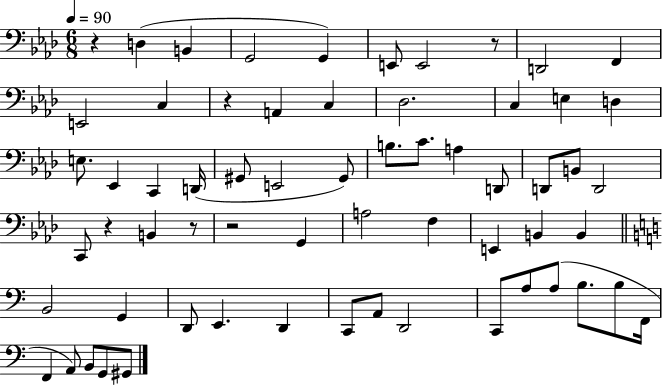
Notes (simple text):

R/q D3/q B2/q G2/h G2/q E2/e E2/h R/e D2/h F2/q E2/h C3/q R/q A2/q C3/q Db3/h. C3/q E3/q D3/q E3/e. Eb2/q C2/q D2/s G#2/e E2/h G#2/e B3/e. C4/e. A3/q D2/e D2/e B2/e D2/h C2/e R/q B2/q R/e R/h G2/q A3/h F3/q E2/q B2/q B2/q B2/h G2/q D2/e E2/q. D2/q C2/e A2/e D2/h C2/e A3/e A3/e B3/e. B3/e F2/s F2/q A2/e B2/e G2/e G#2/e